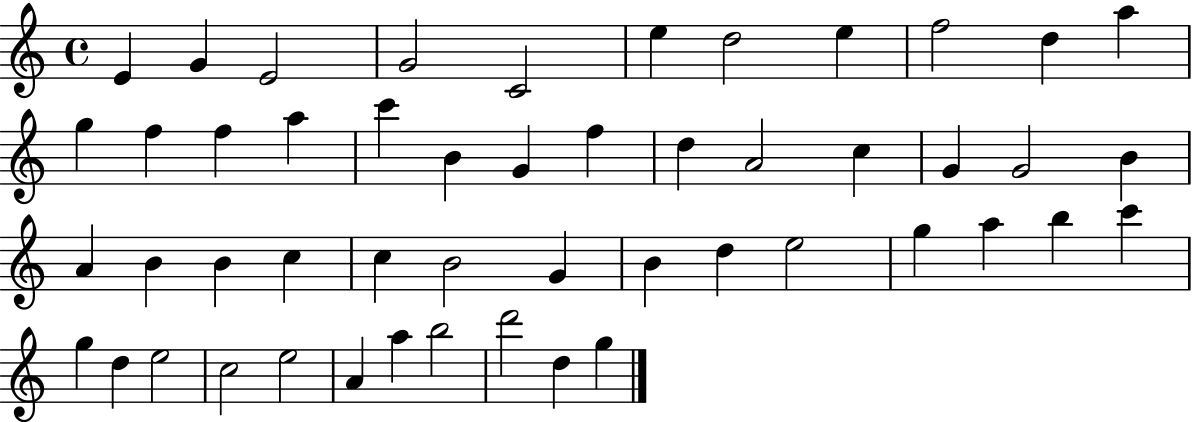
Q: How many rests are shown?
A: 0